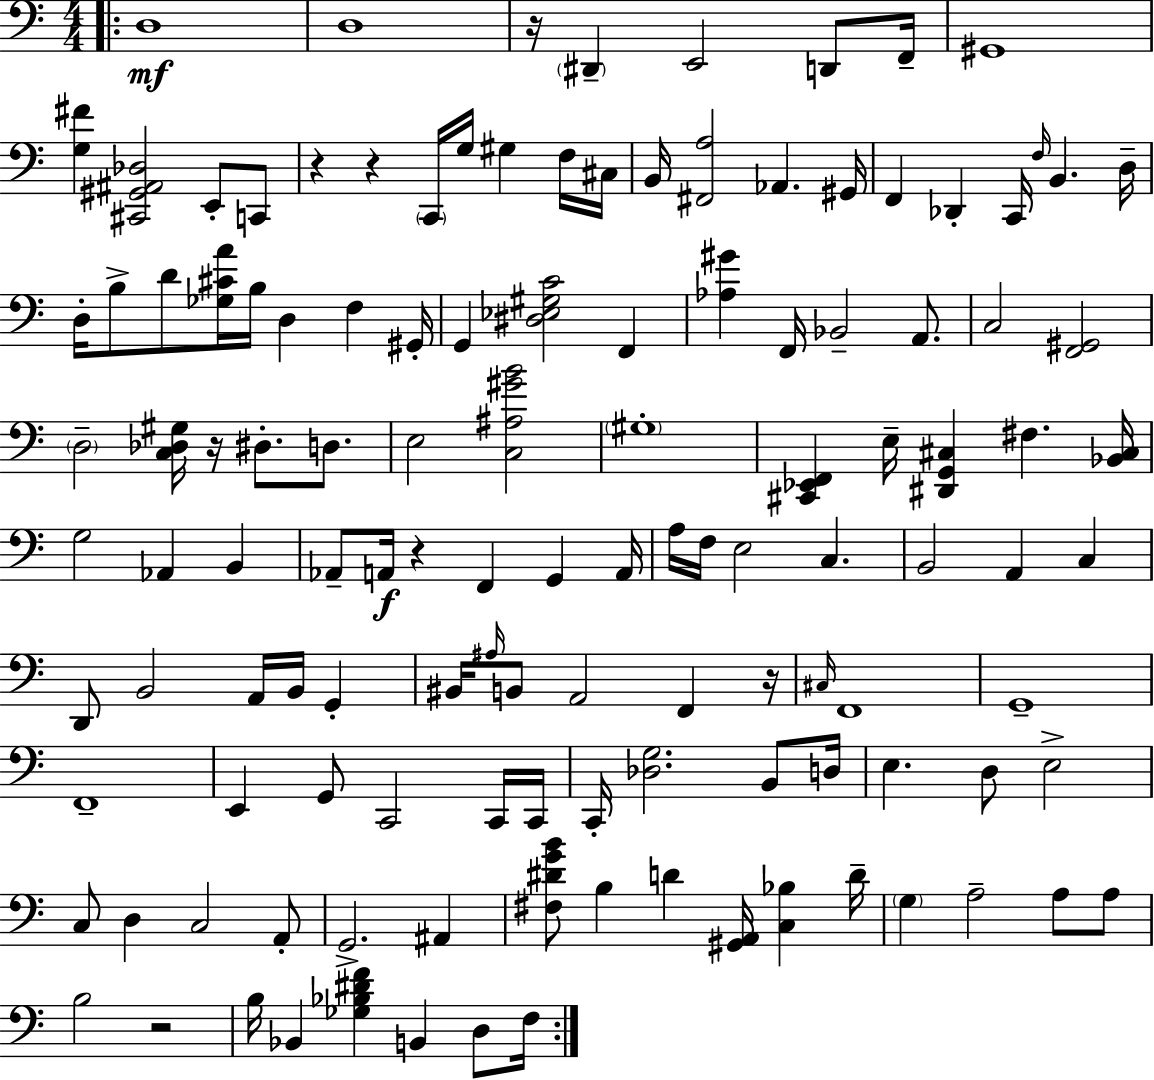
D3/w D3/w R/s D#2/q E2/h D2/e F2/s G#2/w [G3,F#4]/q [C#2,G#2,A#2,Db3]/h E2/e C2/e R/q R/q C2/s G3/s G#3/q F3/s C#3/s B2/s [F#2,A3]/h Ab2/q. G#2/s F2/q Db2/q C2/s {F3/s} B2/q. D3/s D3/s B3/e D4/e [Gb3,C#4,A4]/s B3/s D3/q F3/q G#2/s G2/q [D#3,Eb3,G#3,C4]/h F2/q [Ab3,G#4]/q F2/s Bb2/h A2/e. C3/h [F2,G#2]/h D3/h [C3,Db3,G#3]/s R/s D#3/e. D3/e. E3/h [C3,A#3,G#4,B4]/h G#3/w [C#2,Eb2,F2]/q E3/s [D#2,G2,C#3]/q F#3/q. [Bb2,C#3]/s G3/h Ab2/q B2/q Ab2/e A2/s R/q F2/q G2/q A2/s A3/s F3/s E3/h C3/q. B2/h A2/q C3/q D2/e B2/h A2/s B2/s G2/q B#2/s {A#3/s} B2/e A2/h F2/q R/s {C#3/s} F2/w G2/w F2/w E2/q G2/e C2/h C2/s C2/s C2/s [Db3,G3]/h. B2/e D3/s E3/q. D3/e E3/h C3/e D3/q C3/h A2/e G2/h. A#2/q [F#3,D#4,G4,B4]/e B3/q D4/q [G#2,A2]/s [C3,Bb3]/q D4/s G3/q A3/h A3/e A3/e B3/h R/h B3/s Bb2/q [Gb3,Bb3,D#4,F4]/q B2/q D3/e F3/s